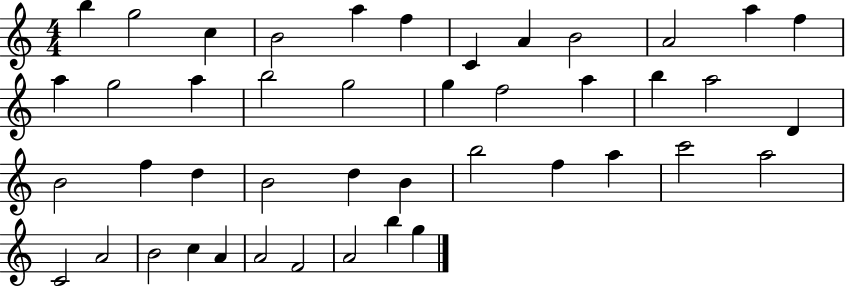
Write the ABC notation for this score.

X:1
T:
M:4/4
L:1/8
K:C
b2 g4 c2 | B4 a2 f2 | C2 A2 B4 | A4 a2 f2 |
a2 g4 a2 | b4 g4 | g2 f4 a2 | b2 a4 D2 |
B4 f2 d2 | B4 d2 B2 | b4 f2 a2 | c'4 a4 |
C4 A4 | B4 c2 A2 | A4 F4 | A4 b2 g2 |]